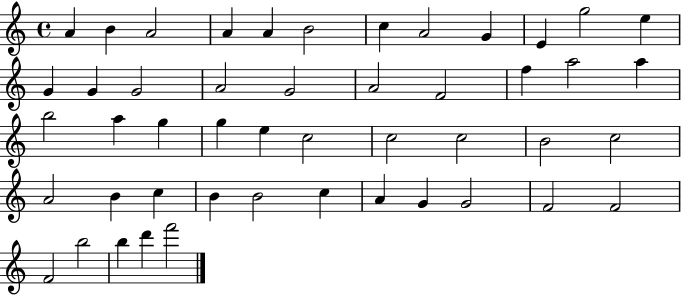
{
  \clef treble
  \time 4/4
  \defaultTimeSignature
  \key c \major
  a'4 b'4 a'2 | a'4 a'4 b'2 | c''4 a'2 g'4 | e'4 g''2 e''4 | \break g'4 g'4 g'2 | a'2 g'2 | a'2 f'2 | f''4 a''2 a''4 | \break b''2 a''4 g''4 | g''4 e''4 c''2 | c''2 c''2 | b'2 c''2 | \break a'2 b'4 c''4 | b'4 b'2 c''4 | a'4 g'4 g'2 | f'2 f'2 | \break f'2 b''2 | b''4 d'''4 f'''2 | \bar "|."
}